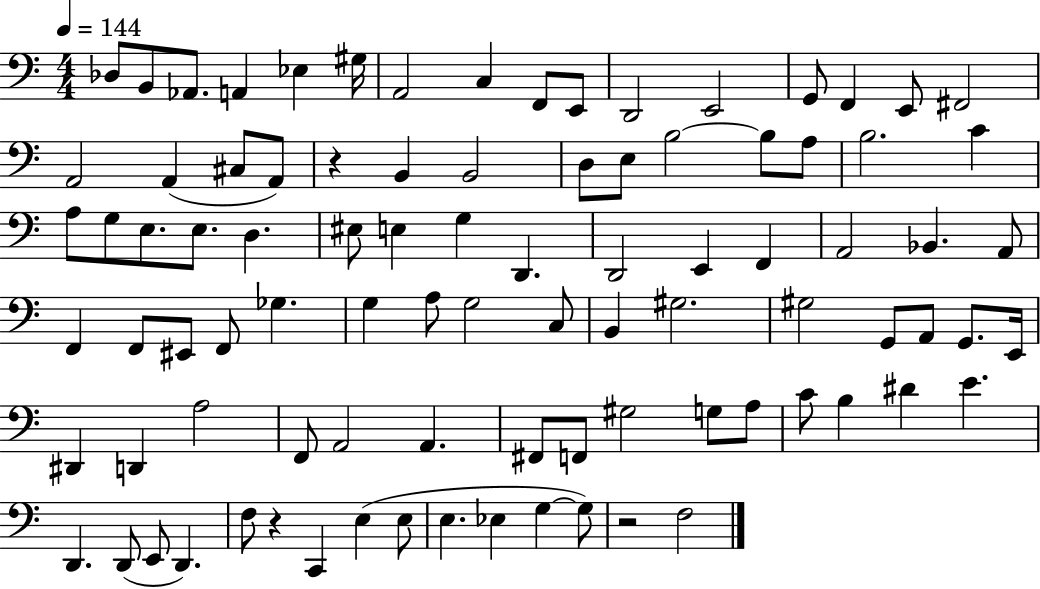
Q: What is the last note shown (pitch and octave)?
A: F3